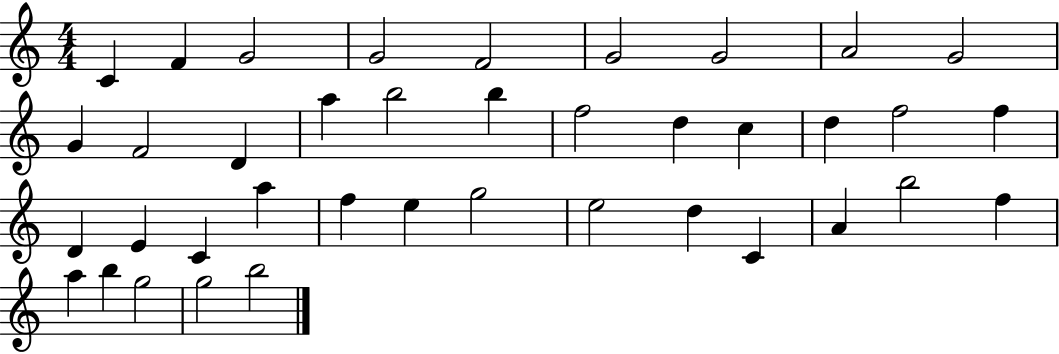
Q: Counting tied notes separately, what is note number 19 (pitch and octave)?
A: D5